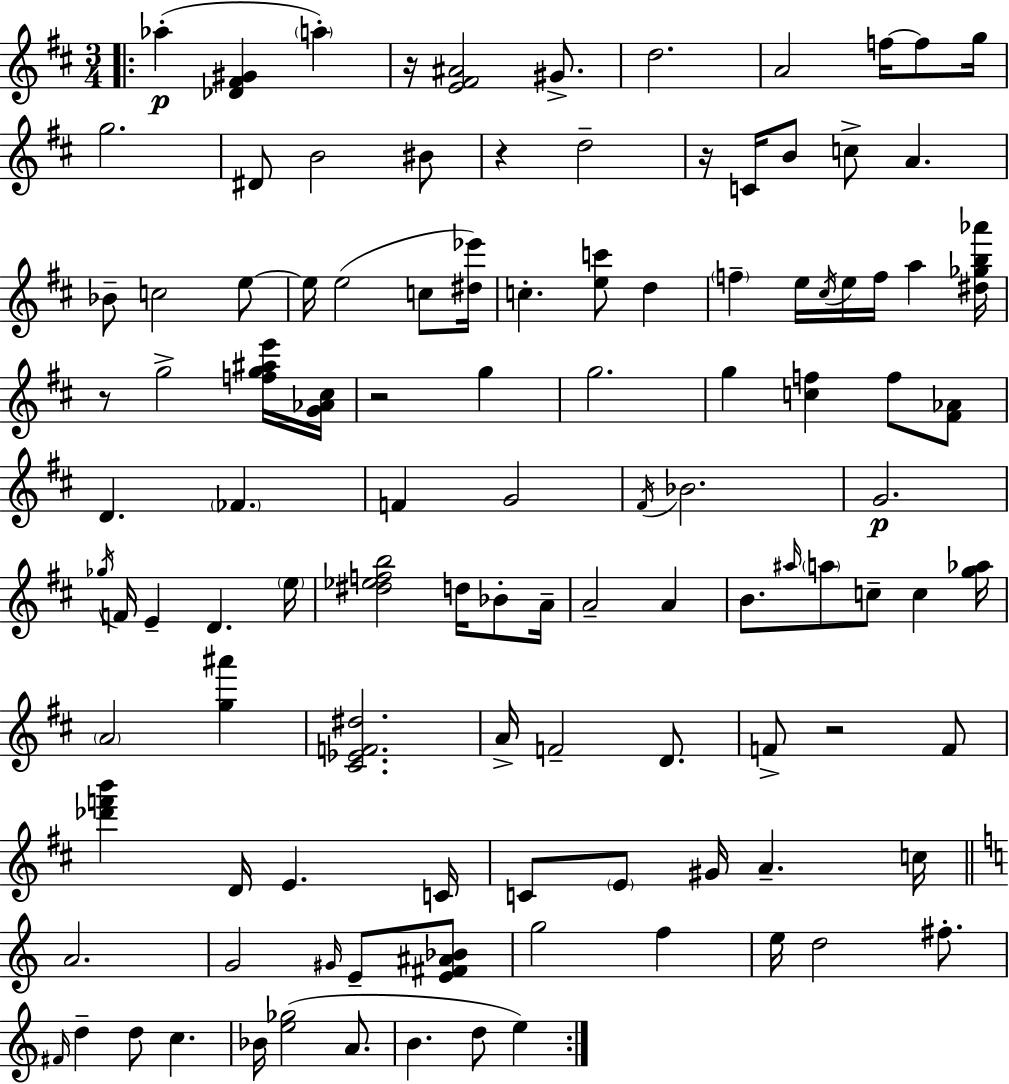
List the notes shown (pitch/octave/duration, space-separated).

Ab5/q [Db4,F#4,G#4]/q A5/q R/s [E4,F#4,A#4]/h G#4/e. D5/h. A4/h F5/s F5/e G5/s G5/h. D#4/e B4/h B#4/e R/q D5/h R/s C4/s B4/e C5/e A4/q. Bb4/e C5/h E5/e E5/s E5/h C5/e [D#5,Eb6]/s C5/q. [E5,C6]/e D5/q F5/q E5/s {C#5/s} E5/s F5/s A5/q [D#5,Gb5,B5,Ab6]/s R/e G5/h [F5,G5,A#5,E6]/s [G4,Ab4,C#5]/s R/h G5/q G5/h. G5/q [C5,F5]/q F5/e [F#4,Ab4]/e D4/q. Fb4/q. F4/q G4/h {F#4/s} Bb4/h. G4/h. {Gb5/s} F4/s E4/q D4/q. E5/s [D#5,Eb5,F5,B5]/h D5/s Bb4/e A4/s A4/h A4/q B4/e. {A#5/s} A5/e C5/e C5/q [G5,Ab5]/s A4/h [G5,A#6]/q [C#4,Eb4,F4,D#5]/h. A4/s F4/h D4/e. F4/e R/h F4/e [Db6,F6,B6]/q D4/s E4/q. C4/s C4/e E4/e G#4/s A4/q. C5/s A4/h. G4/h {G#4/s} E4/e [E4,F#4,A#4,Bb4]/e G5/h F5/q E5/s D5/h F#5/e. {F#4/s} D5/q D5/e C5/q. Bb4/s [E5,Gb5]/h A4/e. B4/q. D5/e E5/q